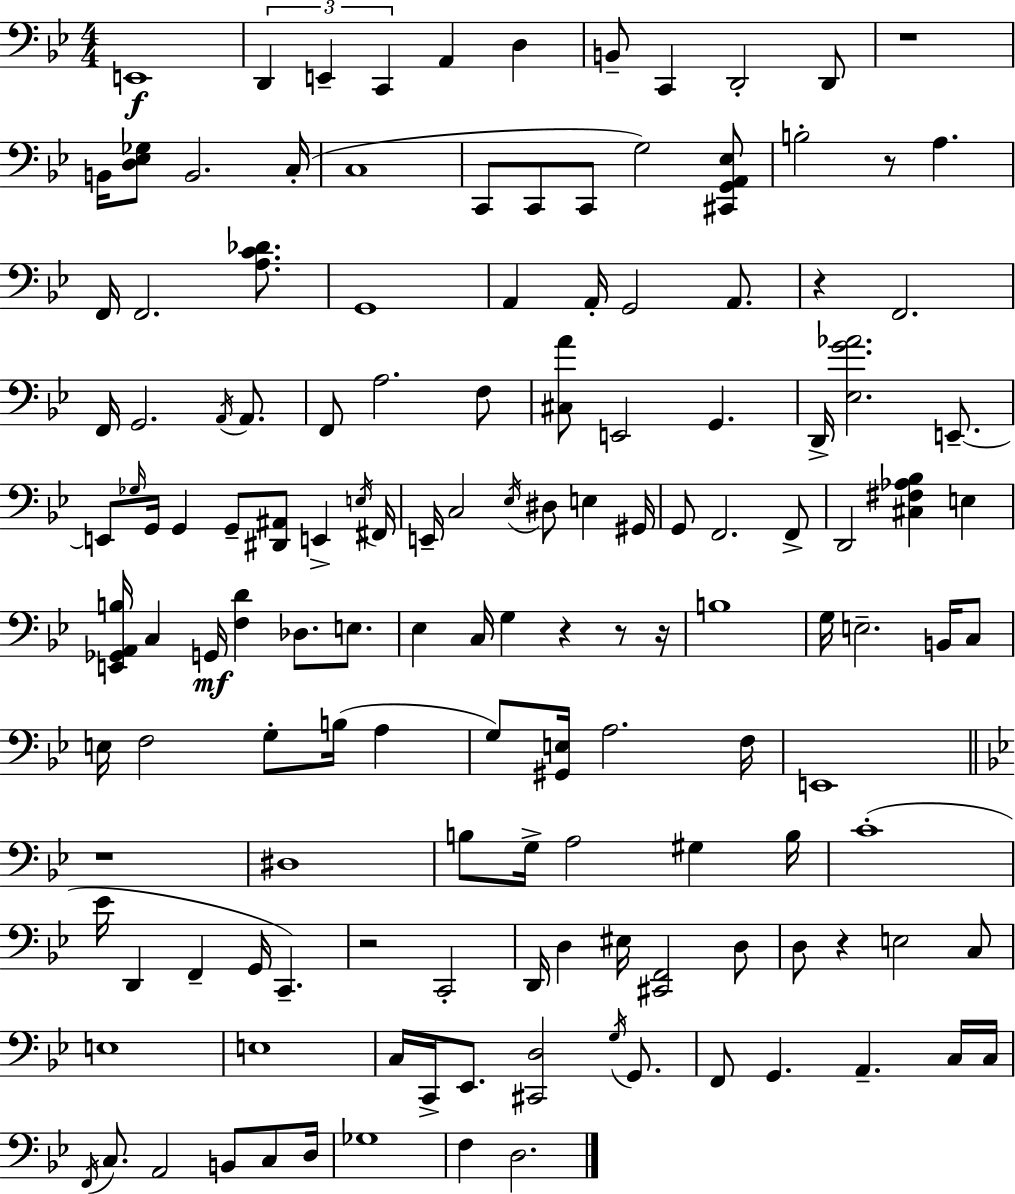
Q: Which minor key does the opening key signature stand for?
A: G minor